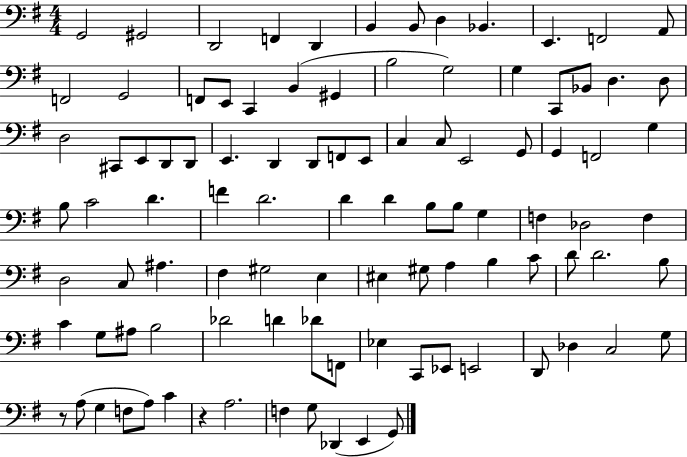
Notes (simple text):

G2/h G#2/h D2/h F2/q D2/q B2/q B2/e D3/q Bb2/q. E2/q. F2/h A2/e F2/h G2/h F2/e E2/e C2/q B2/q G#2/q B3/h G3/h G3/q C2/e Bb2/e D3/q. D3/e D3/h C#2/e E2/e D2/e D2/e E2/q. D2/q D2/e F2/e E2/e C3/q C3/e E2/h G2/e G2/q F2/h G3/q B3/e C4/h D4/q. F4/q D4/h. D4/q D4/q B3/e B3/e G3/q F3/q Db3/h F3/q D3/h C3/e A#3/q. F#3/q G#3/h E3/q E#3/q G#3/e A3/q B3/q C4/e D4/e D4/h. B3/e C4/q G3/e A#3/e B3/h Db4/h D4/q Db4/e F2/e Eb3/q C2/e Eb2/e E2/h D2/e Db3/q C3/h G3/e R/e A3/e G3/q F3/e A3/e C4/q R/q A3/h. F3/q G3/e Db2/q E2/q G2/e